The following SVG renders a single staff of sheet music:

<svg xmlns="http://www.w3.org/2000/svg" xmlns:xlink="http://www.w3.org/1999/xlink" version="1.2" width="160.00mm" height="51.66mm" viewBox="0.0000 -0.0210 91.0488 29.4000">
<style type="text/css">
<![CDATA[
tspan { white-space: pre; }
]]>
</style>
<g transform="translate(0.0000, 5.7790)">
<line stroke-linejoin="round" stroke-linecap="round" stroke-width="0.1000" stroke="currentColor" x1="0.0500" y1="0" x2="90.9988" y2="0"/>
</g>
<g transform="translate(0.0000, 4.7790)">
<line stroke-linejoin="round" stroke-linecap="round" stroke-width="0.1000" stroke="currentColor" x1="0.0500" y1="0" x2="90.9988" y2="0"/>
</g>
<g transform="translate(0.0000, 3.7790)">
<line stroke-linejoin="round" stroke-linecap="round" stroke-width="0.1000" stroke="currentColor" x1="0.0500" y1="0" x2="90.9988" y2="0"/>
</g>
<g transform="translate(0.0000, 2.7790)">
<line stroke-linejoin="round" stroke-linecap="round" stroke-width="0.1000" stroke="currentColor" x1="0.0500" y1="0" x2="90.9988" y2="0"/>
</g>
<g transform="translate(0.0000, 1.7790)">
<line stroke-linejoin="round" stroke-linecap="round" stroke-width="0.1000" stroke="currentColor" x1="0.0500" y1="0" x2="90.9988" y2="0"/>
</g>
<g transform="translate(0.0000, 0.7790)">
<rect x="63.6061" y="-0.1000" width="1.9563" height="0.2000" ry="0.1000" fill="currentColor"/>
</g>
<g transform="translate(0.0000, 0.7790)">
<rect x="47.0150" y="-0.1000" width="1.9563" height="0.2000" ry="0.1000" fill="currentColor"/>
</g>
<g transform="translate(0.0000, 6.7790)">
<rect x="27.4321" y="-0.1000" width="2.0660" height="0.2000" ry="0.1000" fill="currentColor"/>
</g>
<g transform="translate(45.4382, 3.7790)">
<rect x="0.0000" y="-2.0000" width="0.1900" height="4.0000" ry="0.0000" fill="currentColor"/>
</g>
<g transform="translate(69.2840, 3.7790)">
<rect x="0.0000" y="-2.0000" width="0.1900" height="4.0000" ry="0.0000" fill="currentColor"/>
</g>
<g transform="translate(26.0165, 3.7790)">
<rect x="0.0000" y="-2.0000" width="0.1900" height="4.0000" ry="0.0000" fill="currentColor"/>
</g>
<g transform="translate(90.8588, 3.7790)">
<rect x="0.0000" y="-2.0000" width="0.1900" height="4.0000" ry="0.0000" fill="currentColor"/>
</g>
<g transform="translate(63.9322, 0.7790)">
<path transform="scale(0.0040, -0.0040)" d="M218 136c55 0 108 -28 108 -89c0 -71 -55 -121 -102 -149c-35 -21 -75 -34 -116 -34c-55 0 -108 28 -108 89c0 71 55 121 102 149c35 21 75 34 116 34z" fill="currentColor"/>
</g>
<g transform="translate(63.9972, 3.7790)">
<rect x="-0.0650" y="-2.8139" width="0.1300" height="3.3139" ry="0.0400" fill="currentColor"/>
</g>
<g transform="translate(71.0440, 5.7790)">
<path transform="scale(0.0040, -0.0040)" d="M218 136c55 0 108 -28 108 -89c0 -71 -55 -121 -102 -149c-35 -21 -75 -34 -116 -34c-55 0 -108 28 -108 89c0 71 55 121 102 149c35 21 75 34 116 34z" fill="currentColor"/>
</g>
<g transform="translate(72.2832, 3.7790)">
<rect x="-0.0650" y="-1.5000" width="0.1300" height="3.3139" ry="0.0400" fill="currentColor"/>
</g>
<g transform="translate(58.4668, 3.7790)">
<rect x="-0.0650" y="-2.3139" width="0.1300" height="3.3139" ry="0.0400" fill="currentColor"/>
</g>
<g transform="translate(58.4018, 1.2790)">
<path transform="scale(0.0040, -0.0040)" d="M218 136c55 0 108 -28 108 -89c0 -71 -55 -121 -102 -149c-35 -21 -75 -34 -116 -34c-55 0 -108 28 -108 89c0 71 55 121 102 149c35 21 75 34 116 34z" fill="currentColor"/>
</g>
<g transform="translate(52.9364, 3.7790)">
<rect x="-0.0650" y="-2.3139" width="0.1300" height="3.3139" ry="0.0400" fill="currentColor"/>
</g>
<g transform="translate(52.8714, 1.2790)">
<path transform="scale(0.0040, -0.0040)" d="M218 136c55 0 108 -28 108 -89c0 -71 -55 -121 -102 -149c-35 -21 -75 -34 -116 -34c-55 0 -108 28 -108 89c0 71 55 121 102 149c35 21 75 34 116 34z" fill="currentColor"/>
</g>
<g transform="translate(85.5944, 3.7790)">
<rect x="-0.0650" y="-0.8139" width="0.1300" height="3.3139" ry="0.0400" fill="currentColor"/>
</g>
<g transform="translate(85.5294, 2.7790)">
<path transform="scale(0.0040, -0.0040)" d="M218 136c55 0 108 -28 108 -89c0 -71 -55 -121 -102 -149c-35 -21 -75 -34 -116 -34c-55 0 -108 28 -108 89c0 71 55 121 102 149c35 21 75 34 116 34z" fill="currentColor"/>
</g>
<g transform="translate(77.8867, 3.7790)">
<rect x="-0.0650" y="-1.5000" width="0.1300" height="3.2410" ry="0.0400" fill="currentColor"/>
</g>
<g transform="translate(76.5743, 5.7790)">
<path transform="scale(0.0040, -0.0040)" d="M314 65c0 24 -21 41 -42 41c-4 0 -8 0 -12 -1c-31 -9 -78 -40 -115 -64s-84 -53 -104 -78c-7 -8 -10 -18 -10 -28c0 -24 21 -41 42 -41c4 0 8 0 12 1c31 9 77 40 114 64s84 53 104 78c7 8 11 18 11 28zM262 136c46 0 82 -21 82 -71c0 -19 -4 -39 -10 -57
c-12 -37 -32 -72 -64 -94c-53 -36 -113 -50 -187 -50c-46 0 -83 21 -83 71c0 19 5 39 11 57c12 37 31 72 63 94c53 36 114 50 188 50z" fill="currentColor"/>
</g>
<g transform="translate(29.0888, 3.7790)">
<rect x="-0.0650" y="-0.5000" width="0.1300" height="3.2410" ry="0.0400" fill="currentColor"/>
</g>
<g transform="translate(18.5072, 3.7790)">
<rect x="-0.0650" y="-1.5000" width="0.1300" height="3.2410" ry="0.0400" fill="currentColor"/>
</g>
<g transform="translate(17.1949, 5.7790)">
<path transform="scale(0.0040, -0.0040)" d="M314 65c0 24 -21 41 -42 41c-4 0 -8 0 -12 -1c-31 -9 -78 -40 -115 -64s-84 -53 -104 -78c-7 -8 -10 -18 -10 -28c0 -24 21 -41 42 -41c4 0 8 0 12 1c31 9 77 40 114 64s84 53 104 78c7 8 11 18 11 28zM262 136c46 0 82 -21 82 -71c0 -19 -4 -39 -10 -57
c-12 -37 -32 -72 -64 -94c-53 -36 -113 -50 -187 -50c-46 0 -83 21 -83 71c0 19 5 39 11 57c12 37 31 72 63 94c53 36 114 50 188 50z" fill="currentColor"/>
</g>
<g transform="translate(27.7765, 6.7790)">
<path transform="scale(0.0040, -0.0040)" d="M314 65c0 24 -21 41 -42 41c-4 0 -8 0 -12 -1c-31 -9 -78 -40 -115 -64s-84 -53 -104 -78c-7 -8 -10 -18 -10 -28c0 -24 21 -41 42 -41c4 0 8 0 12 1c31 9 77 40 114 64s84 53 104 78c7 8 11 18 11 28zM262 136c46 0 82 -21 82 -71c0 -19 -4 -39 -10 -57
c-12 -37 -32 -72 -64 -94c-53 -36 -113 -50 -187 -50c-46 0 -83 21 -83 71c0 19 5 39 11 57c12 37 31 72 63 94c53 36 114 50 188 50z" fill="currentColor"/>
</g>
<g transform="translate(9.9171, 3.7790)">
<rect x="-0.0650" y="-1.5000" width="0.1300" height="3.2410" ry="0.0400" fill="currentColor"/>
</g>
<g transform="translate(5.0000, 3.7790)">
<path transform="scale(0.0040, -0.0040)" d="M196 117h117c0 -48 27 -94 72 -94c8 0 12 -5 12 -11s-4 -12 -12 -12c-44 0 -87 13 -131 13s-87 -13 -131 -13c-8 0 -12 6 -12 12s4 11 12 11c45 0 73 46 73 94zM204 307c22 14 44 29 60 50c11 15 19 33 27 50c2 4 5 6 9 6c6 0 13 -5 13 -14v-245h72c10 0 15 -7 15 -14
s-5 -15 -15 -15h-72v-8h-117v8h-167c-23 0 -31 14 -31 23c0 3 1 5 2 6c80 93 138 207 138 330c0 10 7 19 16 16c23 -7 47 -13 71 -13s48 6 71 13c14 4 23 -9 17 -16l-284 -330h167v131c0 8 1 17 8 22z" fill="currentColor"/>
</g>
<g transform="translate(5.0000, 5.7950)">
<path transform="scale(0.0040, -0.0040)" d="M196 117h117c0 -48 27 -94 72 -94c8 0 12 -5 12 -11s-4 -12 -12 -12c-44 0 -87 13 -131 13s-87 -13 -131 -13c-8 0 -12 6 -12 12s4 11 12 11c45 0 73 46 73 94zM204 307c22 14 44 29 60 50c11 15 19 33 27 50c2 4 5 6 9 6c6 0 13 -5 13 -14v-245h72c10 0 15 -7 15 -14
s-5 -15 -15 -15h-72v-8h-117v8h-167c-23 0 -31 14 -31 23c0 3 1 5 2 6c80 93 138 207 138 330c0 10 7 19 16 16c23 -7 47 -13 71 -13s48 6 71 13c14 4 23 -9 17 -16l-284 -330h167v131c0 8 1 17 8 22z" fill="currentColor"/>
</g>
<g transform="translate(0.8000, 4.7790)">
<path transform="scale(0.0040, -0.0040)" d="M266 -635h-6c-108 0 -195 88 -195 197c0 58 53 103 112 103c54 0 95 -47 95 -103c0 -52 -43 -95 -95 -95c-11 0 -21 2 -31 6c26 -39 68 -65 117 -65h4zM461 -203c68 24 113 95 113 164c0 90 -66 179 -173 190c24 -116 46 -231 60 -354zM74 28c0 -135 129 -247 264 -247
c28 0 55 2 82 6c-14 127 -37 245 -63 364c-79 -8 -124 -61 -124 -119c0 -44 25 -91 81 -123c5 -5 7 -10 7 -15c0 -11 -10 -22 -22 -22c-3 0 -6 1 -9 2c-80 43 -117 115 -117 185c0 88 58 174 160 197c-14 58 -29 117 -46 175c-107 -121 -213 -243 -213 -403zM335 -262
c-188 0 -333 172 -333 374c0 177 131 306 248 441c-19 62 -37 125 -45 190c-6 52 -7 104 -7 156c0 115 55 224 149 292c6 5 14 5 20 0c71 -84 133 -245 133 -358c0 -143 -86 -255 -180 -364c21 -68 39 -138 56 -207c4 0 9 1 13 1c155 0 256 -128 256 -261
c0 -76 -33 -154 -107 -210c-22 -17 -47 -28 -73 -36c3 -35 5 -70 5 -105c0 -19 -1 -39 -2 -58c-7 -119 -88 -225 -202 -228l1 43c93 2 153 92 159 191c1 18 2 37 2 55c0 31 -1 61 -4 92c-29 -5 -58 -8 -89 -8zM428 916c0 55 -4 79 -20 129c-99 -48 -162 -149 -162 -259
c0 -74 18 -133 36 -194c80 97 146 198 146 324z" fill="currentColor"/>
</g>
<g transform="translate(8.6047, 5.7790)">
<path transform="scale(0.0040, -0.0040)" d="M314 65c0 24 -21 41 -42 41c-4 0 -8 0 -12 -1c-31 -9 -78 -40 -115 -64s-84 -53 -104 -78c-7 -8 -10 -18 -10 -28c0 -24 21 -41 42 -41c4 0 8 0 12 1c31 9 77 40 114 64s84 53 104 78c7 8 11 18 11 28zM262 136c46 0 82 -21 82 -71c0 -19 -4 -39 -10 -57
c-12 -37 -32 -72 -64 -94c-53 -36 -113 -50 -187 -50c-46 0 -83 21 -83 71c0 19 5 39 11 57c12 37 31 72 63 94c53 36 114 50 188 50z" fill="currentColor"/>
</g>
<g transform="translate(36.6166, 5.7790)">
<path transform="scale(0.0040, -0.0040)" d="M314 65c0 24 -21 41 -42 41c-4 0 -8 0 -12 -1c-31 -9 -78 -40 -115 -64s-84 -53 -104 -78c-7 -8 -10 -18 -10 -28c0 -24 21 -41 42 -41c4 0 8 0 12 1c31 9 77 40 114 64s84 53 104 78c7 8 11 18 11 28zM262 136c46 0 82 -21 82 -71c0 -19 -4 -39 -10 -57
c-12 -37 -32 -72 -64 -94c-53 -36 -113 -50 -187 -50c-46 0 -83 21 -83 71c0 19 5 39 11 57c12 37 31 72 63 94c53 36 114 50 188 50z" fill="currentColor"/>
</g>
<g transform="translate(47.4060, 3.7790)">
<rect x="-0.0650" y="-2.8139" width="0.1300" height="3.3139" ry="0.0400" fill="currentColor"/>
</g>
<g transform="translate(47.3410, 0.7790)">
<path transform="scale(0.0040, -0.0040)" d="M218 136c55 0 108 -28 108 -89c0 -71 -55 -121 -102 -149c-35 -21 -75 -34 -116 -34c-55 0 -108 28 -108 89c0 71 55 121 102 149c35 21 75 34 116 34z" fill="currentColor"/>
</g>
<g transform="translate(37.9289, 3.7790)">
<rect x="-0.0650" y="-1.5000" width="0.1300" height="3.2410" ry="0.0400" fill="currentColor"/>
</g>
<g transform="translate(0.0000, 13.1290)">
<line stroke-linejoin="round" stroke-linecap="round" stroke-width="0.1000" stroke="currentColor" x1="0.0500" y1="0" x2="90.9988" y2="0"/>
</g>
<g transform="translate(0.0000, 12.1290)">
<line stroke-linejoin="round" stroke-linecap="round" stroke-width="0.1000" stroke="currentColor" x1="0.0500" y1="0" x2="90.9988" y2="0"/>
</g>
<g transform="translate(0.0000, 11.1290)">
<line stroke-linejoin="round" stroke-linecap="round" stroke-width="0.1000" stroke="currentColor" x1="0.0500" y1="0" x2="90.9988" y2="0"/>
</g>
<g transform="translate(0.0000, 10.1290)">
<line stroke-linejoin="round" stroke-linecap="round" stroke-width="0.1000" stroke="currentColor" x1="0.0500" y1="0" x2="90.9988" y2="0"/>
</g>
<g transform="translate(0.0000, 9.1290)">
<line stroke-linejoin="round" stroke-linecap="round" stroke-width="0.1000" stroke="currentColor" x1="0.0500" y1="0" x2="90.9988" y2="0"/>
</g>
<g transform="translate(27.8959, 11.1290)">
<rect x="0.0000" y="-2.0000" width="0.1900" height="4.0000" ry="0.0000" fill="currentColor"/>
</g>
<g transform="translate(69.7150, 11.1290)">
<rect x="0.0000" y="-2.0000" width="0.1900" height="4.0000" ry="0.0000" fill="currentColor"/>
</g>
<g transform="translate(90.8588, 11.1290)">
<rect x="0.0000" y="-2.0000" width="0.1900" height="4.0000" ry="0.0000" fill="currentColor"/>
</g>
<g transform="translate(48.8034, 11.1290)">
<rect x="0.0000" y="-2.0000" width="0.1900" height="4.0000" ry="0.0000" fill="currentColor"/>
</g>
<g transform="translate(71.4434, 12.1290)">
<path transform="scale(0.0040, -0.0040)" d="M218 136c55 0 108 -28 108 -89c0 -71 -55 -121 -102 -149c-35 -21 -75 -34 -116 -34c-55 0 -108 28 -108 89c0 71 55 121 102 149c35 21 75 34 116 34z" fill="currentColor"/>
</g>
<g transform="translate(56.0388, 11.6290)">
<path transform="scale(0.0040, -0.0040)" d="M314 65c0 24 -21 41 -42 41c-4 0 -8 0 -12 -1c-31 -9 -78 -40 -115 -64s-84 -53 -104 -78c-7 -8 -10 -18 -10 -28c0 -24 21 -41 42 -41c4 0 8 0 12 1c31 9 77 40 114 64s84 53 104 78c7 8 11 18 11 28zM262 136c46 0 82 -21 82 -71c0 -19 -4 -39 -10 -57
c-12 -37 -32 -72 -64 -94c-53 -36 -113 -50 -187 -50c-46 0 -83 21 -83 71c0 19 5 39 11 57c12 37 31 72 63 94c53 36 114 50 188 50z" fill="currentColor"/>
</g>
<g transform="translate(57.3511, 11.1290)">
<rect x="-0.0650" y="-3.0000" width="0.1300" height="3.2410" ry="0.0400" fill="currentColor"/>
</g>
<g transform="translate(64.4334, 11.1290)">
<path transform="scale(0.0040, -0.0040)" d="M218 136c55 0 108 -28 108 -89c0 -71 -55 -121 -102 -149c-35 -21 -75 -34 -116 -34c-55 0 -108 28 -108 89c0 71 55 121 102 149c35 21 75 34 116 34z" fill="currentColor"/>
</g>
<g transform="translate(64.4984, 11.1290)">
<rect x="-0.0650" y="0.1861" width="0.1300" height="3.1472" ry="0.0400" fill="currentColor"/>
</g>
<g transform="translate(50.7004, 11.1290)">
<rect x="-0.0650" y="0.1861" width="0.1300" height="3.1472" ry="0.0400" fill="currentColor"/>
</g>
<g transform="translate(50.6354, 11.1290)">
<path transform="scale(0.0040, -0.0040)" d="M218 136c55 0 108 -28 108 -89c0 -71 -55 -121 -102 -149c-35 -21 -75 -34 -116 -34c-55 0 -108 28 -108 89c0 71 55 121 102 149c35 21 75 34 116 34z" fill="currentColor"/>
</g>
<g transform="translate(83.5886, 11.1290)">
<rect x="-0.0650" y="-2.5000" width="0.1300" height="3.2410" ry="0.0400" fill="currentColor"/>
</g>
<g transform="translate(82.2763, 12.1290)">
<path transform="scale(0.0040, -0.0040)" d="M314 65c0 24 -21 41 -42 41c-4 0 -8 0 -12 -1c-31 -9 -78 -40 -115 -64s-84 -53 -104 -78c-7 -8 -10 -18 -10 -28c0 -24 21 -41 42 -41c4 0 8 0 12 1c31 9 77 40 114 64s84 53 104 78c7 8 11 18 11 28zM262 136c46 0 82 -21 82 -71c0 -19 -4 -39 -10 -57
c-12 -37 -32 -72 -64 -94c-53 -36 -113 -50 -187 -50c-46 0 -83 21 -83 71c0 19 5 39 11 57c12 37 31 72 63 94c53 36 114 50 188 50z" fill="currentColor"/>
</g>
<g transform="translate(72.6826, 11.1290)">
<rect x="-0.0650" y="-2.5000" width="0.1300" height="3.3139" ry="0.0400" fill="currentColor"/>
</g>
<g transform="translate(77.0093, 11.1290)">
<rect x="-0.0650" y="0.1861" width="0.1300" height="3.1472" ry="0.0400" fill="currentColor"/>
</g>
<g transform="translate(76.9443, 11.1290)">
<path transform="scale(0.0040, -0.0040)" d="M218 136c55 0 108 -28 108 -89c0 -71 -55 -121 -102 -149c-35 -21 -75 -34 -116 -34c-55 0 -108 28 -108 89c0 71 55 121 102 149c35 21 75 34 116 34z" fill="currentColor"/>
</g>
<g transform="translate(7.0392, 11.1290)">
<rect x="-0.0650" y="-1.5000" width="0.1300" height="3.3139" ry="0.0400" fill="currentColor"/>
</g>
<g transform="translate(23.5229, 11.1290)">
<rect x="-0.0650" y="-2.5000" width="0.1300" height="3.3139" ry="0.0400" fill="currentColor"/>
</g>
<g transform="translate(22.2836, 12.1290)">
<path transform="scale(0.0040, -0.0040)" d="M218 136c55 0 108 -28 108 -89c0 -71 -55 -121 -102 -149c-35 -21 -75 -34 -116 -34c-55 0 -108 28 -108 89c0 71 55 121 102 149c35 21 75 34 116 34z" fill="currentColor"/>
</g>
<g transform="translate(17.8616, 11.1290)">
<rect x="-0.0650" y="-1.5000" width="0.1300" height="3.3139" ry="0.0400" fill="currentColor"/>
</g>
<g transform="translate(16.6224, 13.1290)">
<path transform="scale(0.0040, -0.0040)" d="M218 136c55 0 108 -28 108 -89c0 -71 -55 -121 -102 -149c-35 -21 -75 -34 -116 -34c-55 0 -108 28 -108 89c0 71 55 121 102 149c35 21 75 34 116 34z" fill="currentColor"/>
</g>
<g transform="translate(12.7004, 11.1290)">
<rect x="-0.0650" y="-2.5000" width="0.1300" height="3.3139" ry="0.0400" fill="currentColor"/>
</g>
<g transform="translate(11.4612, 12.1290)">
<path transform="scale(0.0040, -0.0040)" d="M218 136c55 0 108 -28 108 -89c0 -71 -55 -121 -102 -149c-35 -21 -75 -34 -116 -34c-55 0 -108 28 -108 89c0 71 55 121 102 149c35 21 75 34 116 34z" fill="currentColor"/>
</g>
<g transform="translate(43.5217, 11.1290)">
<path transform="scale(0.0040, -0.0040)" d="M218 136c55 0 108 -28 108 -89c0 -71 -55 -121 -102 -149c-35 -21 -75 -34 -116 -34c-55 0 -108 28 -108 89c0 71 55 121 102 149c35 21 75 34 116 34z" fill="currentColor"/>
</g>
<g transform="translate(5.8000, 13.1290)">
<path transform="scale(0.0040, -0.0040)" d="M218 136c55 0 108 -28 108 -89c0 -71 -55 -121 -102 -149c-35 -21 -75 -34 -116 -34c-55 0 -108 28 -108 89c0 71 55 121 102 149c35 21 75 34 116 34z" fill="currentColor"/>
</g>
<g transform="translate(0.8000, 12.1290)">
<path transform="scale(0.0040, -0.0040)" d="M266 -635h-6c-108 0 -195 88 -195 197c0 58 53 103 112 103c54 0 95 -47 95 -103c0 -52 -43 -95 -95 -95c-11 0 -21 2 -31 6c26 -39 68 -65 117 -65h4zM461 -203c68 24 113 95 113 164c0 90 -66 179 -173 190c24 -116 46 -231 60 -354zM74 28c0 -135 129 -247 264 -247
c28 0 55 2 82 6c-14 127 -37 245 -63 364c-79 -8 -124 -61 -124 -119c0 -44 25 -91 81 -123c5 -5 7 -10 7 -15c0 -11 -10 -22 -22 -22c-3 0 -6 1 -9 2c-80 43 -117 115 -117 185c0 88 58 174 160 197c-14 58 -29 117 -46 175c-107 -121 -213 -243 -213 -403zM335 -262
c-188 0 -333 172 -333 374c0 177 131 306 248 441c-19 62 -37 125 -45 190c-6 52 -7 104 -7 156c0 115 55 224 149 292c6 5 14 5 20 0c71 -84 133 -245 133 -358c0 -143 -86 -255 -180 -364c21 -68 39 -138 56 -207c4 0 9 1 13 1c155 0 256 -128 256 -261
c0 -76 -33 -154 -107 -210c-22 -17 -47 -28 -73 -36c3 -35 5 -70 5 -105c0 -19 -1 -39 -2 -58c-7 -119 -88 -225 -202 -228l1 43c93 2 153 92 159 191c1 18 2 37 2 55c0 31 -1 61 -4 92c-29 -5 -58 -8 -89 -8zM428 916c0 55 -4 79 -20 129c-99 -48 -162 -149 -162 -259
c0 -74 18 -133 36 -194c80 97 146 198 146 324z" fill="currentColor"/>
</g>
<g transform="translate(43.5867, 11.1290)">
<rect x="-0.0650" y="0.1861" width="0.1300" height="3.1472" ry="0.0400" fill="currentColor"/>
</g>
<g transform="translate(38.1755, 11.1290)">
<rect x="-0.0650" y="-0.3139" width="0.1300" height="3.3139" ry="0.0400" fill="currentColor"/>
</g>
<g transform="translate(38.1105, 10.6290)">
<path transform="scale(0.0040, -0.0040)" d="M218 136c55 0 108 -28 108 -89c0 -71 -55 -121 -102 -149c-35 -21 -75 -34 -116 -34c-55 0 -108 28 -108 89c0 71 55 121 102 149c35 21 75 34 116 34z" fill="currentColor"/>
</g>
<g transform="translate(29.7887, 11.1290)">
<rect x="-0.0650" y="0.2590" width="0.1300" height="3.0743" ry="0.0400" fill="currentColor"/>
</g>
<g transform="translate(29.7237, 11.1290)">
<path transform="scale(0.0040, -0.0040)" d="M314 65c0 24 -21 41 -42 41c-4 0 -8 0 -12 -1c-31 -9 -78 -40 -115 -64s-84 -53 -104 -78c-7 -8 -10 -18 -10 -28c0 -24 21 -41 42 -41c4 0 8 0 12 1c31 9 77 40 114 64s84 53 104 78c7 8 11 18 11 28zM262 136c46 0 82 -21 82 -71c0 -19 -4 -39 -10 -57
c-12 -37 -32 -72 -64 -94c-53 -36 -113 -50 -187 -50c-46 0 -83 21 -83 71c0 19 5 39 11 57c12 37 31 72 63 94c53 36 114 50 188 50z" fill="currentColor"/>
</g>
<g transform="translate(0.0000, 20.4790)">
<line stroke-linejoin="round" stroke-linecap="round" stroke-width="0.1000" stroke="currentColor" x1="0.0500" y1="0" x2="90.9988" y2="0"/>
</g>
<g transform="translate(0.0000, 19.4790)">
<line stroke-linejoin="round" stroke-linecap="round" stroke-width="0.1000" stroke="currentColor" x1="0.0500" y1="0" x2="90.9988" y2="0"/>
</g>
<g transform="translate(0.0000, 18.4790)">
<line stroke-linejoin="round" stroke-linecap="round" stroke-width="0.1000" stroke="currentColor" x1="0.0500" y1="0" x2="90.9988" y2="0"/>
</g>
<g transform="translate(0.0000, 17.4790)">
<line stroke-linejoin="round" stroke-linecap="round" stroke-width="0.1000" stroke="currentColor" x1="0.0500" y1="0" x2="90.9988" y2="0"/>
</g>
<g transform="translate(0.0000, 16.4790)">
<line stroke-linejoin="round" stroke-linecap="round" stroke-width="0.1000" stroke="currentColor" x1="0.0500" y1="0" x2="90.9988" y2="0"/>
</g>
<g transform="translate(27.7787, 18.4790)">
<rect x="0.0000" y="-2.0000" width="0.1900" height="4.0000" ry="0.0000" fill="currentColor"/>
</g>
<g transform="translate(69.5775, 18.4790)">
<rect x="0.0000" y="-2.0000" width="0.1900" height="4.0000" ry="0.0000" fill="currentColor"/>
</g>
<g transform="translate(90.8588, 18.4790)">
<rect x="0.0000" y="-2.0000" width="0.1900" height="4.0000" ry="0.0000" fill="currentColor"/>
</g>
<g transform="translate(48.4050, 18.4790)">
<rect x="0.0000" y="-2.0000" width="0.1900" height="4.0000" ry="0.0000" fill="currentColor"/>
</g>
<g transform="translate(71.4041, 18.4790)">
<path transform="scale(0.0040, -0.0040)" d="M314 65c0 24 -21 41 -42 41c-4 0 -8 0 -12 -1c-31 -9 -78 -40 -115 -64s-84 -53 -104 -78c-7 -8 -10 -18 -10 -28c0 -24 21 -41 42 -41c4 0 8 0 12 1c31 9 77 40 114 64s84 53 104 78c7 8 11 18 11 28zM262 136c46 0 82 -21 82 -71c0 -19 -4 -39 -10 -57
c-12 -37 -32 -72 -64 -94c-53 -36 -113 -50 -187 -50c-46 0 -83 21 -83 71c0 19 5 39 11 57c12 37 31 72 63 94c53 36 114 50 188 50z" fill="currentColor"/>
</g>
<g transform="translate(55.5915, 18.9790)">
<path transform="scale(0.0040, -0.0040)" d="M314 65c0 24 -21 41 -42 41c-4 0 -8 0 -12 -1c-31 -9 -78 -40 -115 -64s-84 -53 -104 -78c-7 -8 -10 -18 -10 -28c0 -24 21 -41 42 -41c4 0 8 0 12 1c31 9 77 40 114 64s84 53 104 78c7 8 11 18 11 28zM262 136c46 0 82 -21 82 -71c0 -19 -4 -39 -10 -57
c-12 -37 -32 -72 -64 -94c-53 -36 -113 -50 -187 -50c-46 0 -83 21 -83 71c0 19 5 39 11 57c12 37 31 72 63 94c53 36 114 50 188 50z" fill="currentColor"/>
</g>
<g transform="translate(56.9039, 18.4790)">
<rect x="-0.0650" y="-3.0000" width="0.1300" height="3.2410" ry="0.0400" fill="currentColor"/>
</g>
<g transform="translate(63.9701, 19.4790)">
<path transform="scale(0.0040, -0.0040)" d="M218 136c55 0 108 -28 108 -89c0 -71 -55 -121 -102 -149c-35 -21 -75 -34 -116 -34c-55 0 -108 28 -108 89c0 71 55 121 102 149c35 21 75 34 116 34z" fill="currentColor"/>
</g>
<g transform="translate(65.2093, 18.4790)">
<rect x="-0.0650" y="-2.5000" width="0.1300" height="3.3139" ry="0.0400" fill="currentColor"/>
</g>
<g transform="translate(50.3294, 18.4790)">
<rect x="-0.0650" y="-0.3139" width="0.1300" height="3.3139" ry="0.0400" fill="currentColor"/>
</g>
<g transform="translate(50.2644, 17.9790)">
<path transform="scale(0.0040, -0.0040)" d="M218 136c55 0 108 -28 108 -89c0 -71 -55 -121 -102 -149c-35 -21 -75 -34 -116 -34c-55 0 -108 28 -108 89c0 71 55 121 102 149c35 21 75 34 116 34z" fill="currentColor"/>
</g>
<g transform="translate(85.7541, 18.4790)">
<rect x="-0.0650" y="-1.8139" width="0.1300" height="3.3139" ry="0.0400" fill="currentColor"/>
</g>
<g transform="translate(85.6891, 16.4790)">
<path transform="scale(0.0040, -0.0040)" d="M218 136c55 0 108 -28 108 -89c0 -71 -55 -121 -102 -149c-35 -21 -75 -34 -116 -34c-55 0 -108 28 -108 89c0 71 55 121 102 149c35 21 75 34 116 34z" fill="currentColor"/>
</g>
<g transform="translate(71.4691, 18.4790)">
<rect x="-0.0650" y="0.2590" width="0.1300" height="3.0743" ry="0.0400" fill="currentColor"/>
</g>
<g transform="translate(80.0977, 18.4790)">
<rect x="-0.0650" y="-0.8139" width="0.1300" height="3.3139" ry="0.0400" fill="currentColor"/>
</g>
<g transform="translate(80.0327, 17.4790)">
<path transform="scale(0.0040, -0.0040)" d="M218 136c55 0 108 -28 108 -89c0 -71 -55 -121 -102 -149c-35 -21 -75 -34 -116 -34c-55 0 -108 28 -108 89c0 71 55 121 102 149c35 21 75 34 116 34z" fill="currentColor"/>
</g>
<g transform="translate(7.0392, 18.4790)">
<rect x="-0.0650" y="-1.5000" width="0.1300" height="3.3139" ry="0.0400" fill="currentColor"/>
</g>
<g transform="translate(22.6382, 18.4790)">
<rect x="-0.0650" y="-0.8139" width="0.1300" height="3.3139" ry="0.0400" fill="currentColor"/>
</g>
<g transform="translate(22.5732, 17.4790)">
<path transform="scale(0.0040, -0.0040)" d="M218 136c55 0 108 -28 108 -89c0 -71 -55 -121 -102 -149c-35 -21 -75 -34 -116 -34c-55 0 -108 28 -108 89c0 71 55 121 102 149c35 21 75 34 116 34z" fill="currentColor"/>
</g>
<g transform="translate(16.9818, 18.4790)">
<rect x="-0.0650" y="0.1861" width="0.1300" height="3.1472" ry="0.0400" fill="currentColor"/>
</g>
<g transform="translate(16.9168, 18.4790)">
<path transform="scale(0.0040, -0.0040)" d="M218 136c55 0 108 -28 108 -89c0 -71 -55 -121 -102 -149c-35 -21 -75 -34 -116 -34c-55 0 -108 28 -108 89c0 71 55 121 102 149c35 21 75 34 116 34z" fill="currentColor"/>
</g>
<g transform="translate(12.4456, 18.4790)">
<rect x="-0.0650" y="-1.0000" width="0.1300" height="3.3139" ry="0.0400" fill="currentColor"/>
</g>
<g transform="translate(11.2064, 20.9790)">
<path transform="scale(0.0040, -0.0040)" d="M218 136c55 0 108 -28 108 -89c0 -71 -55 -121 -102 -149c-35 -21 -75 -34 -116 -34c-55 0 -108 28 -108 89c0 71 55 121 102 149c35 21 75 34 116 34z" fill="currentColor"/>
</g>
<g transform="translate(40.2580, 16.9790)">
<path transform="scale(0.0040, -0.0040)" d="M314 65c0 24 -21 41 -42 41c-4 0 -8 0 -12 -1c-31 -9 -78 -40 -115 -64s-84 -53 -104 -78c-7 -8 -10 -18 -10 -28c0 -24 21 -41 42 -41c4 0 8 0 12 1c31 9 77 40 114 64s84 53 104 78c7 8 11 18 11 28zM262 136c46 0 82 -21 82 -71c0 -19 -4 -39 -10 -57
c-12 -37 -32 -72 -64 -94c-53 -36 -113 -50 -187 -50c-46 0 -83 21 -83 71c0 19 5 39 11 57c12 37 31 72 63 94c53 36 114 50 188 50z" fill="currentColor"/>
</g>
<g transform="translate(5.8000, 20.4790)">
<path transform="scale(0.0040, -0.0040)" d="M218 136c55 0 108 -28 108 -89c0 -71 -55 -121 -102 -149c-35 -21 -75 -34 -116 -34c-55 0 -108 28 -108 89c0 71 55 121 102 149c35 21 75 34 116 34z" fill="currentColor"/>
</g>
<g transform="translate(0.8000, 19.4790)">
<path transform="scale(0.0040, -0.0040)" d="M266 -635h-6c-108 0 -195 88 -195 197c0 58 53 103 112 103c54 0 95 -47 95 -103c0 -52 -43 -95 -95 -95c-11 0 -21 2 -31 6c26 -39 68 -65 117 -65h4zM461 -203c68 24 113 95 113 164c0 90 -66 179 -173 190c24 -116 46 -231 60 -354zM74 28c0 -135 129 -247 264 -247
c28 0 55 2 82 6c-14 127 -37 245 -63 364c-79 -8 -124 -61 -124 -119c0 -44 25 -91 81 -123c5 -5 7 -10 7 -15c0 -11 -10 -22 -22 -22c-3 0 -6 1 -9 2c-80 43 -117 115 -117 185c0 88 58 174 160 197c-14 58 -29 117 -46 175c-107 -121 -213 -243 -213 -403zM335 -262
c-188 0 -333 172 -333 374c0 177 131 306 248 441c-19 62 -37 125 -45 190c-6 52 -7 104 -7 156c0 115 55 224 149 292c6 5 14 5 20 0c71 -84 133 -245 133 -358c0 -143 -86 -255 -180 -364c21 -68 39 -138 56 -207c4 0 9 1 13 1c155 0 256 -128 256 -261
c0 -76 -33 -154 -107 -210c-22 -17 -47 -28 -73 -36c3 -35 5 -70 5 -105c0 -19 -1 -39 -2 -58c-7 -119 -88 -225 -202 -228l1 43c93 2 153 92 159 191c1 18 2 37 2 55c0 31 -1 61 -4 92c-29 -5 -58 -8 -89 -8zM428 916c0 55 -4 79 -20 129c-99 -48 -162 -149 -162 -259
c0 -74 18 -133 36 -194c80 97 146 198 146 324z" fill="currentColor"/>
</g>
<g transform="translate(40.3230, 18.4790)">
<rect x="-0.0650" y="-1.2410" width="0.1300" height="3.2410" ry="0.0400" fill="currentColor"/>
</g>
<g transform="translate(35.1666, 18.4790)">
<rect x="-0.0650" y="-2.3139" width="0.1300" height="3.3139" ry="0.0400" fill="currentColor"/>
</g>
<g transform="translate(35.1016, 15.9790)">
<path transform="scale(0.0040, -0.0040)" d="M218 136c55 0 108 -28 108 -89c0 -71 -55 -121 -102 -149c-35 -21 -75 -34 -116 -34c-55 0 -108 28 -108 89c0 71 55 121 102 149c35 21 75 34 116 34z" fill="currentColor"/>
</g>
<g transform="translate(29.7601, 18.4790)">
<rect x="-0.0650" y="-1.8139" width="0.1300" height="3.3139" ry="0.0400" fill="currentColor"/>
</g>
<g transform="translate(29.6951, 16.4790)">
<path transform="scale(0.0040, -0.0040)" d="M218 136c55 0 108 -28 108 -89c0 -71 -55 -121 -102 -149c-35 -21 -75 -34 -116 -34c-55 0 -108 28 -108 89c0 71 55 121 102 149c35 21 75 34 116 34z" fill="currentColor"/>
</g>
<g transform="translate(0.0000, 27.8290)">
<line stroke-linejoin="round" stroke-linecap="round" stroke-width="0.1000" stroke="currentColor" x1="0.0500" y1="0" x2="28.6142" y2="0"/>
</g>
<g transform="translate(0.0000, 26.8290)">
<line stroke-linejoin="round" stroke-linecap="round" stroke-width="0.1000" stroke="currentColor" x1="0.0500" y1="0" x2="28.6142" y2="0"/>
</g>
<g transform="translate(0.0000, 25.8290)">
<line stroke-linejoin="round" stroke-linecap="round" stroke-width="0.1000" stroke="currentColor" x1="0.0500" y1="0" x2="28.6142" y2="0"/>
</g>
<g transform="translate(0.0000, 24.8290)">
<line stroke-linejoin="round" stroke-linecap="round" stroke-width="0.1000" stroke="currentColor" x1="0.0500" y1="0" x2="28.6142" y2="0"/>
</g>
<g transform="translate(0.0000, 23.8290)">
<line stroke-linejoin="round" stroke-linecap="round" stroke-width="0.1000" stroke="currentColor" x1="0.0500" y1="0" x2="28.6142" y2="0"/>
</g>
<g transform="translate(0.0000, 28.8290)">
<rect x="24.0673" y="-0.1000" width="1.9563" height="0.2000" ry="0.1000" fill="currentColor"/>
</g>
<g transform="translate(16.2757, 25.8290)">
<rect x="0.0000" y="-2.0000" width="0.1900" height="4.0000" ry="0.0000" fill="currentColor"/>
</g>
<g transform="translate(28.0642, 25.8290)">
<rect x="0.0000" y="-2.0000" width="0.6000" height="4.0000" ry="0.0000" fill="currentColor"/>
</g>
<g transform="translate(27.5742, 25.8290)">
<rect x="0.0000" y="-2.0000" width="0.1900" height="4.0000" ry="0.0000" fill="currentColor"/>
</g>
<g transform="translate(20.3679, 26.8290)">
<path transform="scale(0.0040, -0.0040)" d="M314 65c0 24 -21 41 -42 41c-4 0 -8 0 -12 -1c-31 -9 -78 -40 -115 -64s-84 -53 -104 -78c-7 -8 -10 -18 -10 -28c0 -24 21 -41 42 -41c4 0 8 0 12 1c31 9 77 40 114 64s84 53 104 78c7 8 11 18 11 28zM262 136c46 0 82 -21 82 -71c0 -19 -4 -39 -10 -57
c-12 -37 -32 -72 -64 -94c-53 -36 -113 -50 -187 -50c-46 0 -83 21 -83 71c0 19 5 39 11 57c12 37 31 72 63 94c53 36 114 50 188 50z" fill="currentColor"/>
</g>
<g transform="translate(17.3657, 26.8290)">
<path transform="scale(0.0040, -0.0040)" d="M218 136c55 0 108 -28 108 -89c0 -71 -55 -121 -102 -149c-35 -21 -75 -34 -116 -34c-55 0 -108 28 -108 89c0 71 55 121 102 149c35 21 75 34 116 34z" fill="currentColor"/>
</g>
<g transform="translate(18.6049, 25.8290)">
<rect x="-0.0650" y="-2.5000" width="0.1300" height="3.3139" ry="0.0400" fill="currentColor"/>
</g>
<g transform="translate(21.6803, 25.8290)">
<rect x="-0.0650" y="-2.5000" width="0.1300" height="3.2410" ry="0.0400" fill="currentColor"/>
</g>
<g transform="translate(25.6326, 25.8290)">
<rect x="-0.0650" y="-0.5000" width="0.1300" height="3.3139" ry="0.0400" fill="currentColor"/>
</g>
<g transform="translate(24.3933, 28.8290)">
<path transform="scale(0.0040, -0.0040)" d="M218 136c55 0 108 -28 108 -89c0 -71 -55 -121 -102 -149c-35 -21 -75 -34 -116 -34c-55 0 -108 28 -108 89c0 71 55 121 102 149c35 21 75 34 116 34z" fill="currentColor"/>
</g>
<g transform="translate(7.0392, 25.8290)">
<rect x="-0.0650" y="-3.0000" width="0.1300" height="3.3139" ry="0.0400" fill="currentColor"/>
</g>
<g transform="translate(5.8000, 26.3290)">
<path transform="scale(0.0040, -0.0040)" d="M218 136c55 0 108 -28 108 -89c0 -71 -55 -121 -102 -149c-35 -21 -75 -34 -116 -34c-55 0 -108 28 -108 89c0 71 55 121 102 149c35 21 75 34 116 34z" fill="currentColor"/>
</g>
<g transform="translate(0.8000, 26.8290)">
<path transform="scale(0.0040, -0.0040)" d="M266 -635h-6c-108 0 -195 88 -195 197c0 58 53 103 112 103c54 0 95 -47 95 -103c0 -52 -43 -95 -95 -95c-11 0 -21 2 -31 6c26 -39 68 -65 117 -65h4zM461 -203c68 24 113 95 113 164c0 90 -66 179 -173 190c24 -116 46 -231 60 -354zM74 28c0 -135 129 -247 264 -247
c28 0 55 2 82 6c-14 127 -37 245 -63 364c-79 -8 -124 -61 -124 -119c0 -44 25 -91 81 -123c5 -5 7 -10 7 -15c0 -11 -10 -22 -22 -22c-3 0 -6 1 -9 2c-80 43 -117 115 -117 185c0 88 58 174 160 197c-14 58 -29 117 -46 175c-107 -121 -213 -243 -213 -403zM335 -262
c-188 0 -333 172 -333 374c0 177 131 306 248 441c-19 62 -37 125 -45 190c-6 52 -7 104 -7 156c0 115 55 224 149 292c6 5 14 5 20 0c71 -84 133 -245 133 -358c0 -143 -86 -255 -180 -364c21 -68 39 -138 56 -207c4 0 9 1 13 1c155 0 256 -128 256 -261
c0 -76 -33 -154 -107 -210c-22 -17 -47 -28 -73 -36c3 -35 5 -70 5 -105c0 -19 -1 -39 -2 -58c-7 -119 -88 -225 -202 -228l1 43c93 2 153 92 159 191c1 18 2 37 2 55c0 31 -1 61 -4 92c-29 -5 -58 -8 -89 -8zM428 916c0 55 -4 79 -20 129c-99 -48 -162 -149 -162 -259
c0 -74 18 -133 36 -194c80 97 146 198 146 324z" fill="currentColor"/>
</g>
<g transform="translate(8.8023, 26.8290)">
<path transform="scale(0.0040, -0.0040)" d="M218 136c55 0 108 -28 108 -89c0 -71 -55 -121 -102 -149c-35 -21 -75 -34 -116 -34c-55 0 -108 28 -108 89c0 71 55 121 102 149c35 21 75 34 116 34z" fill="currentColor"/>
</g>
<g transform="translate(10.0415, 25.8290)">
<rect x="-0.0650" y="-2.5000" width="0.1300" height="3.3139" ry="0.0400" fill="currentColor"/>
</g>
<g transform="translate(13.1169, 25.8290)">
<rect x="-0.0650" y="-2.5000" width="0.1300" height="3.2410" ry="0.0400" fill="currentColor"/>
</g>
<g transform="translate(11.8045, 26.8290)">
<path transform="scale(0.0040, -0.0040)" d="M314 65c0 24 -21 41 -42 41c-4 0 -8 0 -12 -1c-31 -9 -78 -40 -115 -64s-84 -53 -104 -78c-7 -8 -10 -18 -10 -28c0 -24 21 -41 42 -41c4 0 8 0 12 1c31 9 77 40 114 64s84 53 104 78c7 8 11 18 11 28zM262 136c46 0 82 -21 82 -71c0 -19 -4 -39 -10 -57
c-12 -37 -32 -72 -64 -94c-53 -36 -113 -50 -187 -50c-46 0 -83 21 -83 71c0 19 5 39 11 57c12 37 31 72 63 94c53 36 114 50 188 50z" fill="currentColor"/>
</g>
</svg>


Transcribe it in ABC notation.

X:1
T:
M:4/4
L:1/8
K:C
E4 E4 | C4 E4 | a2 g2 g2 a2 | E2 E4 d2 |
E2 G2 E2 G2 | B4 c2 B2 | B2 A4 B2 | G2 B2 G4 |
E2 D2 B2 d2 | f2 g2 e4 | c2 A4 G2 | B4 d2 f2 |
A2 G2 G4 | G2 G4 C2 |]